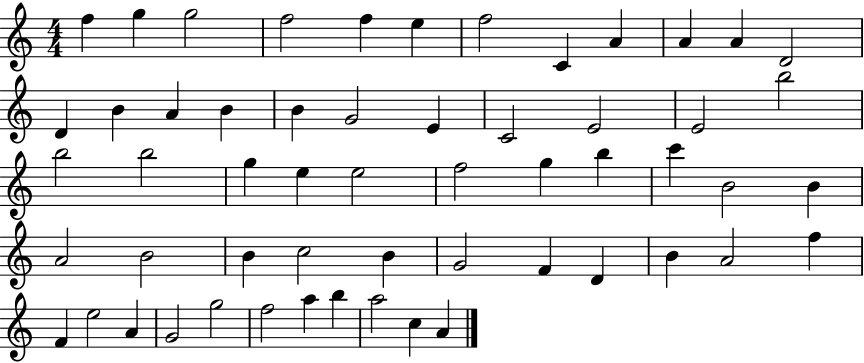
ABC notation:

X:1
T:
M:4/4
L:1/8
K:C
f2 g2 g4 | f4 f2 e2 | f4 C2 A2 | A2 A2 D4 |
D2 B2 A2 B2 | B2 G4 E2 | C4 E4 | E4 b4 |
b4 b4 | g2 e2 e4 | f4 g2 b2 | c'2 B4 B2 |
A4 B4 | B2 c4 B2 | G4 F2 D2 | B2 A4 f2 |
F2 e4 A2 | G4 g4 | f4 a2 b2 | a4 c2 A2 |]